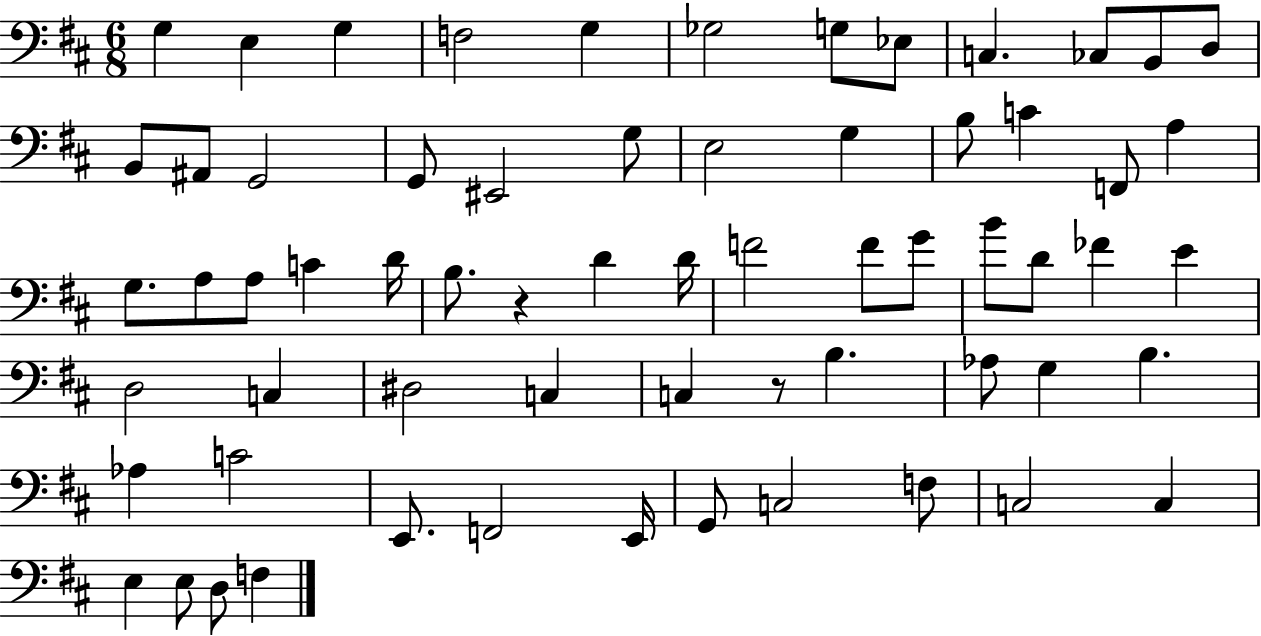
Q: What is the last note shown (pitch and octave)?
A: F3